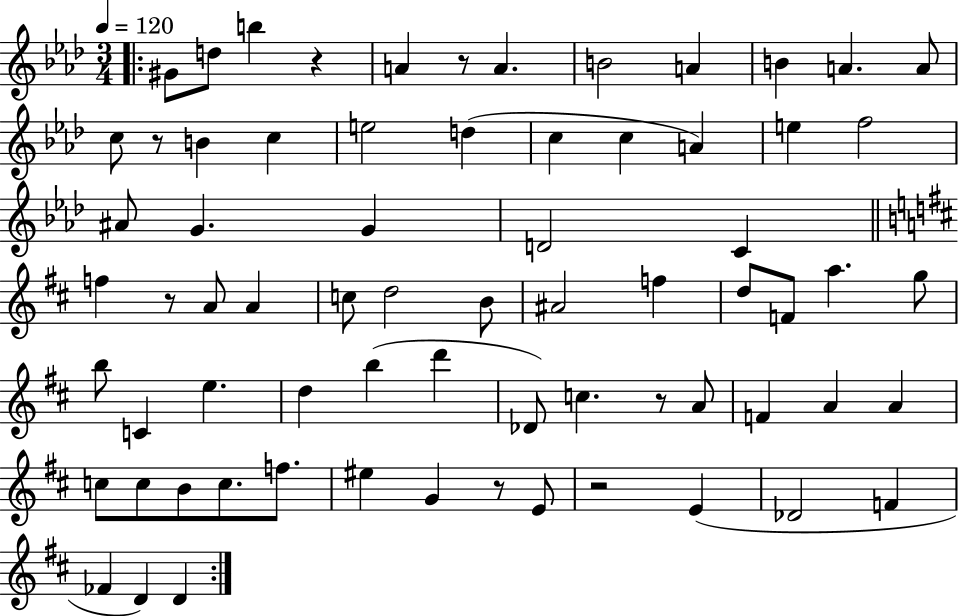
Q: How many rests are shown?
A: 7